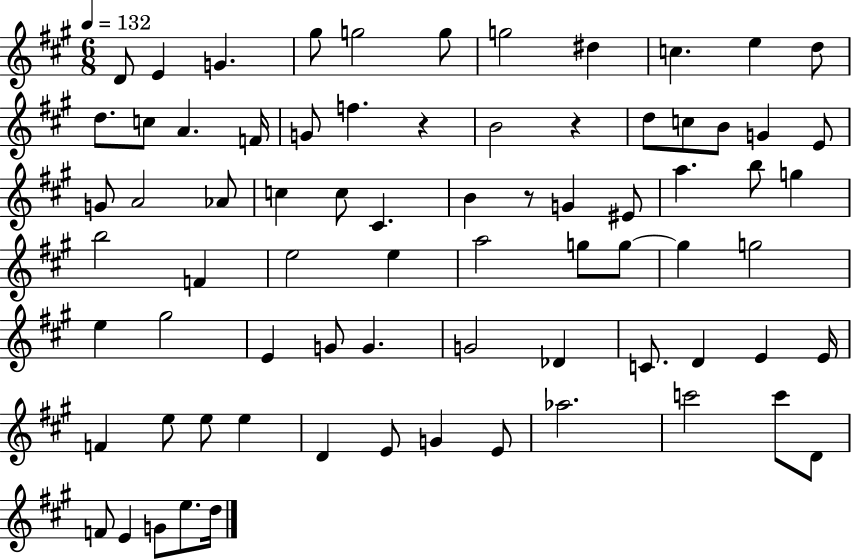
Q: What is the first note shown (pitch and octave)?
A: D4